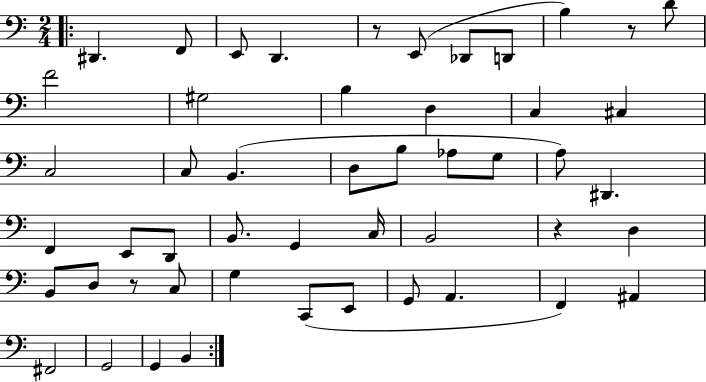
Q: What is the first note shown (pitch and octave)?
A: D#2